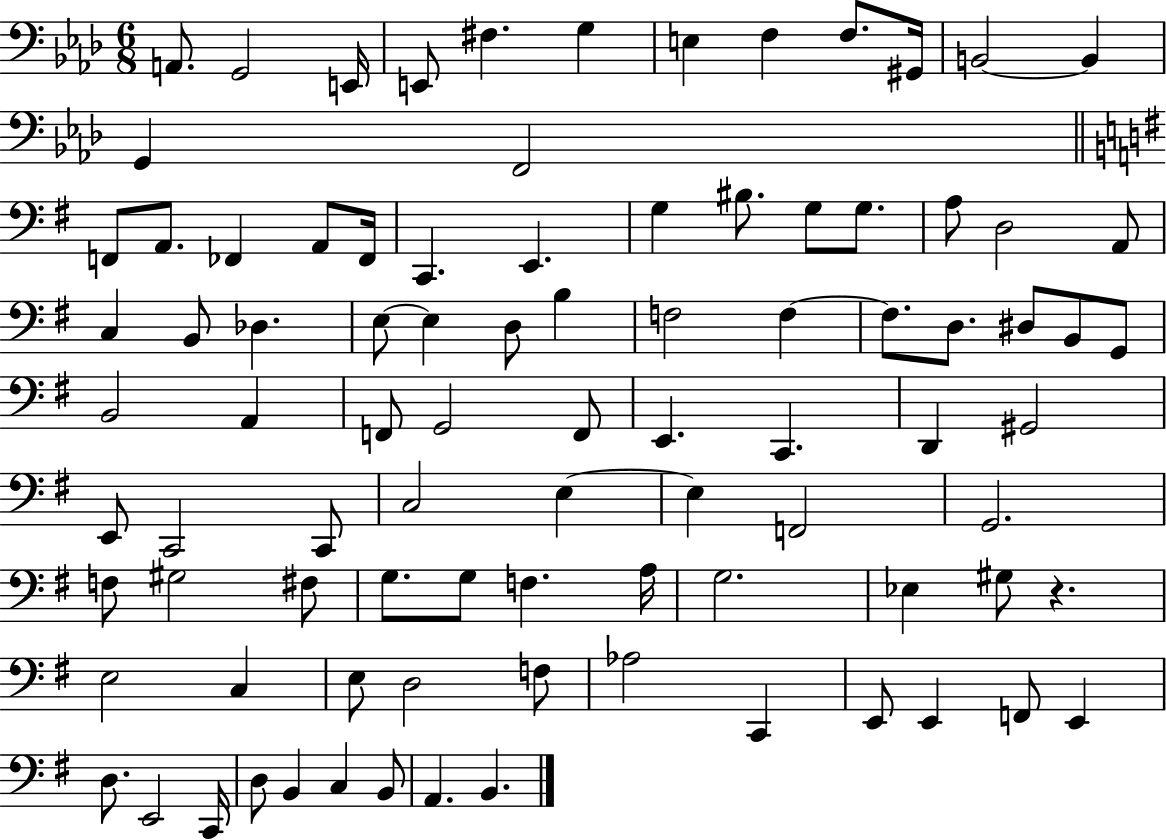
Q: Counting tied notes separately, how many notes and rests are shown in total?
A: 90